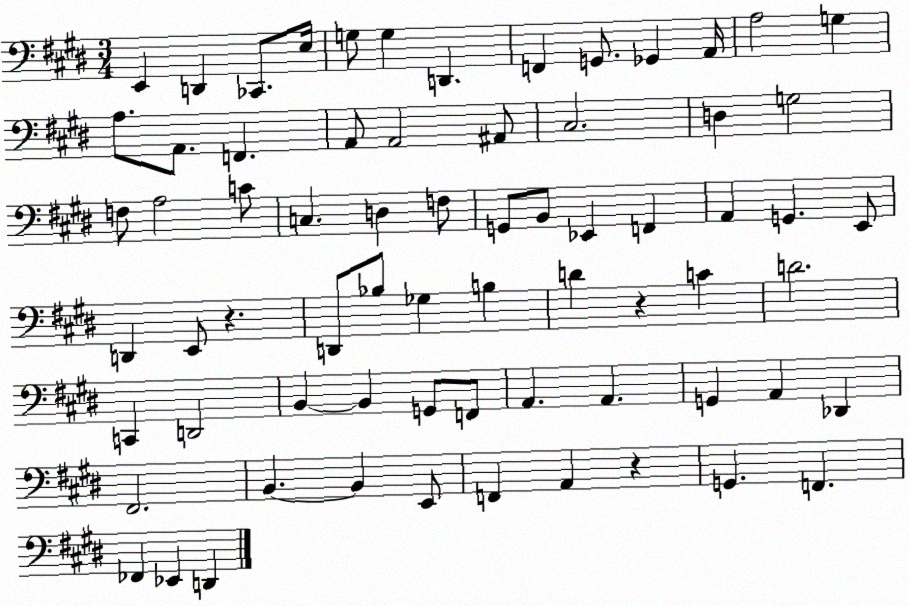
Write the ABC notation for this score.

X:1
T:
M:3/4
L:1/8
K:E clef=bass
E,,2 =D,,2 _C,,3/2 E,/2 | =G, =G,2 =D,,3 | =F,,2 =G,,3/2 _G,,2 A,,/2 | A,4 =G,2 |
A,3/2 A,,3/2 =F,,3 | A,, A,,4 ^A,, | C,6 | =D,2 =G,4 |
=F, A,4 =C | =C,3 =D,2 =F, | =G,, B,, _E,,2 =F,,2 | A,,2 =G,,3 E,, |
=D,,2 E,, z3 | =D,, _B, _G,2 =B,2 | =D2 z2 =C2 | =D6 |
=C,,2 =D,,4 | B,,2- B,,2 =G,, =F,, | A,,3 A,,3 | =G,,2 A,,2 _D,,2 |
F,,6 | B,,3- B,,2 E,, | =F,,2 A,,2 z2 | =G,,3 =F,,3 |
_F,,2 _E,,2 =D,,2 |]